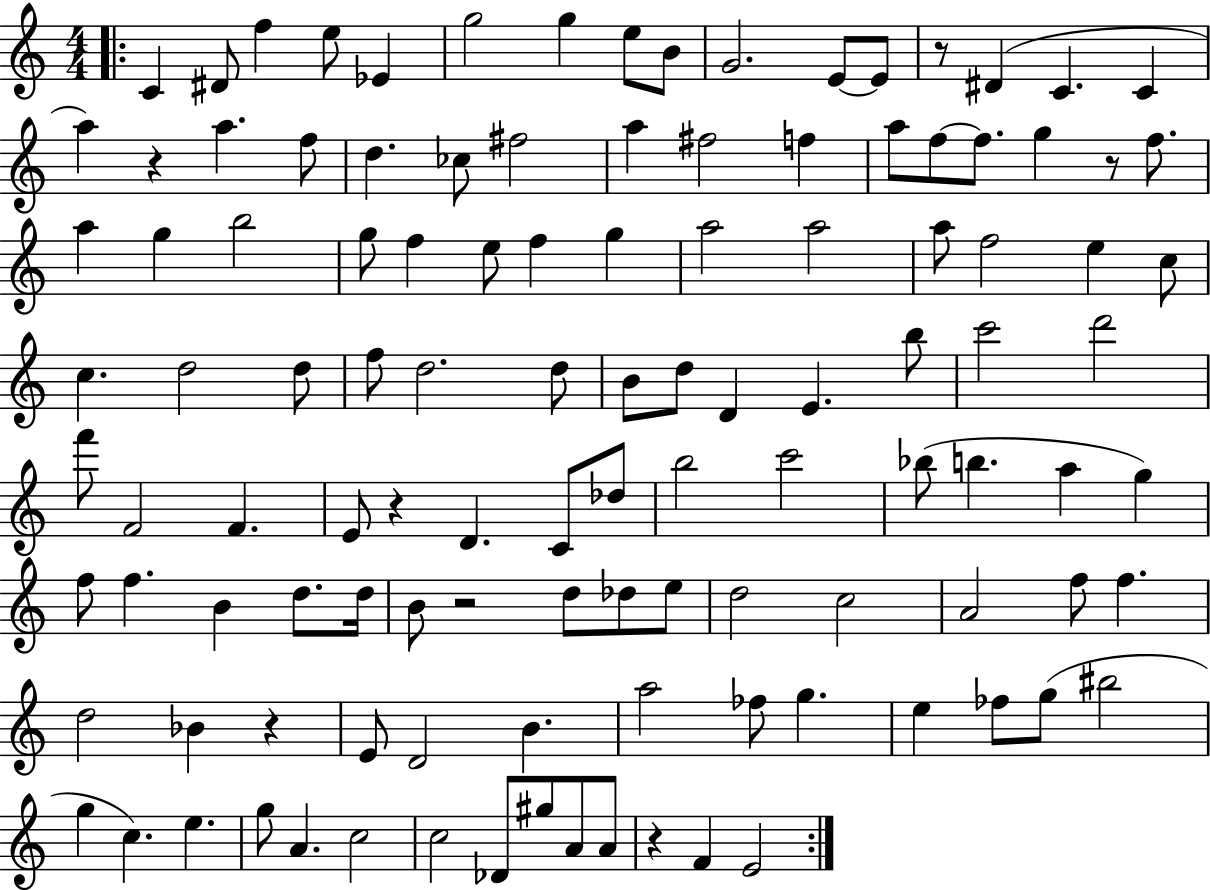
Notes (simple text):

C4/q D#4/e F5/q E5/e Eb4/q G5/h G5/q E5/e B4/e G4/h. E4/e E4/e R/e D#4/q C4/q. C4/q A5/q R/q A5/q. F5/e D5/q. Cb5/e F#5/h A5/q F#5/h F5/q A5/e F5/e F5/e. G5/q R/e F5/e. A5/q G5/q B5/h G5/e F5/q E5/e F5/q G5/q A5/h A5/h A5/e F5/h E5/q C5/e C5/q. D5/h D5/e F5/e D5/h. D5/e B4/e D5/e D4/q E4/q. B5/e C6/h D6/h F6/e F4/h F4/q. E4/e R/q D4/q. C4/e Db5/e B5/h C6/h Bb5/e B5/q. A5/q G5/q F5/e F5/q. B4/q D5/e. D5/s B4/e R/h D5/e Db5/e E5/e D5/h C5/h A4/h F5/e F5/q. D5/h Bb4/q R/q E4/e D4/h B4/q. A5/h Fb5/e G5/q. E5/q Fb5/e G5/e B#5/h G5/q C5/q. E5/q. G5/e A4/q. C5/h C5/h Db4/e G#5/e A4/e A4/e R/q F4/q E4/h